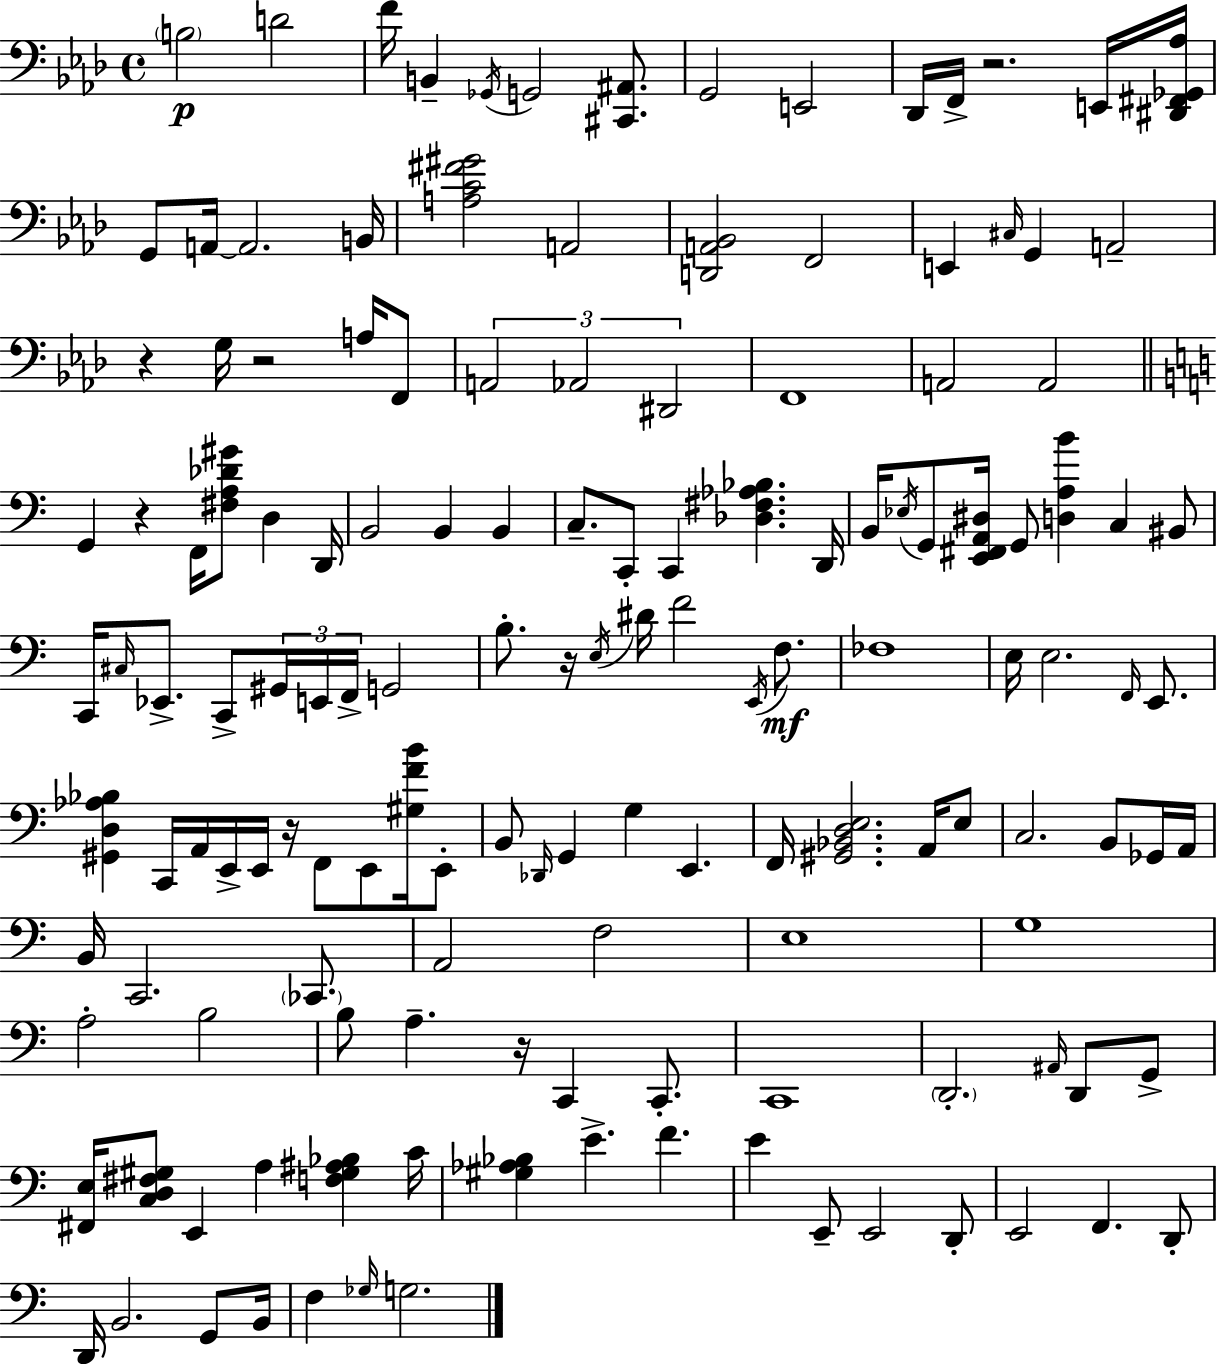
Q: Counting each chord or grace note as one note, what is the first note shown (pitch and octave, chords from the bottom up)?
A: B3